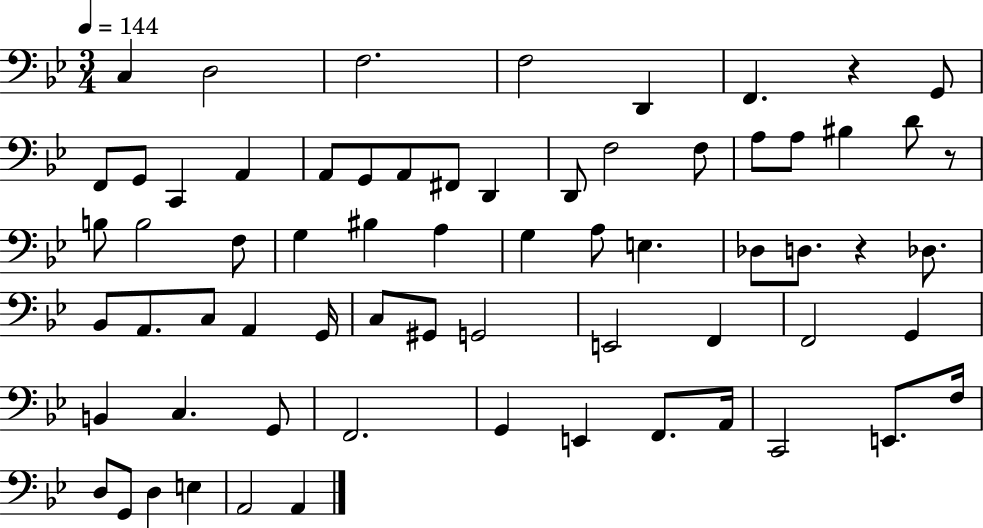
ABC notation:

X:1
T:
M:3/4
L:1/8
Q:1/4=144
K:Bb clef=bass
C,2 D,4 | F,6 | F,4 D,,2 | F,,3 z2 G,, |
F,, G,, C,,2 A,,2 | A,, G,, A,, ^F,, D,,2 | D,, F,4 F, | A, A, ^B,2 D z |
=B, =B,4 F, | G,2 ^B,2 A,2 | G,2 A, =E,3 | _D, =D,3/2 z2 _D,3/2 |
B,, A,,3/2 C, A,,2 G,,/2 | C, ^G,, =G,,4 | =E,,4 F,,2 | F,,4 G,,2 |
=B,,2 C,3 G,, | F,,6 | G,,2 =E,,2 F,,3/2 A,,/2 | C,,4 =E,,3/2 F,/2 |
D, G,, D,2 =E,2 | A,,4 A,,2 |]